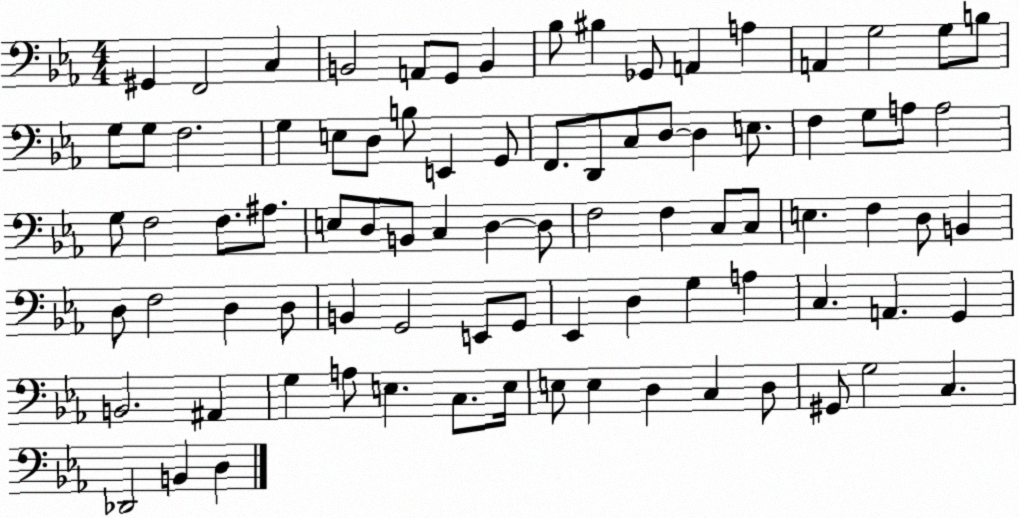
X:1
T:
M:4/4
L:1/8
K:Eb clef=bass
^G,,2 F,,4 C,2 | =B,,4 =A,, G,, =B,,2 | B, ^B,2 _G,, =A,,2 =A,2 | =A,,2 G,4 G, =B, |
G, G, F,6 | G,2 =E, D, =B, =E,,2 G,, | F,,3/2 D,, C, D,- D,2 =E,3/2 | F,2 G, =A, =A,4 |
G, F,4 F,3/2 ^A,3/2 | =E, D, =B,, C,2 D,2- D, | F,4 F,2 C, C, | =E,3 F,2 D, =B,,2 |
D, F,4 D,2 D, | =B,,2 G,,4 =E,, G,, | E,,2 D,2 G,2 =A,2 | C,3 =A,,3 G,,2 |
=B,,6 ^A,,2 | G,2 =A, =E,3 C,3/2 =E,/2 | =E, =E,2 D,2 C,2 D, | ^G,, =G,4 C,3 |
_D,,4 =B,,2 =D,2 |]